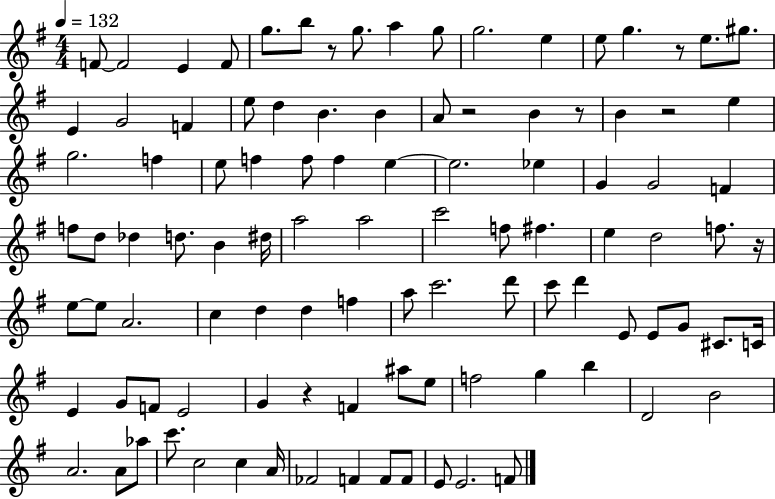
F4/e F4/h E4/q F4/e G5/e. B5/e R/e G5/e. A5/q G5/e G5/h. E5/q E5/e G5/q. R/e E5/e. G#5/e. E4/q G4/h F4/q E5/e D5/q B4/q. B4/q A4/e R/h B4/q R/e B4/q R/h E5/q G5/h. F5/q E5/e F5/q F5/e F5/q E5/q E5/h. Eb5/q G4/q G4/h F4/q F5/e D5/e Db5/q D5/e. B4/q D#5/s A5/h A5/h C6/h F5/e F#5/q. E5/q D5/h F5/e. R/s E5/e E5/e A4/h. C5/q D5/q D5/q F5/q A5/e C6/h. D6/e C6/e D6/q E4/e E4/e G4/e C#4/e. C4/s E4/q G4/e F4/e E4/h G4/q R/q F4/q A#5/e E5/e F5/h G5/q B5/q D4/h B4/h A4/h. A4/e Ab5/e C6/e. C5/h C5/q A4/s Fb4/h F4/q F4/e F4/e E4/e E4/h. F4/e